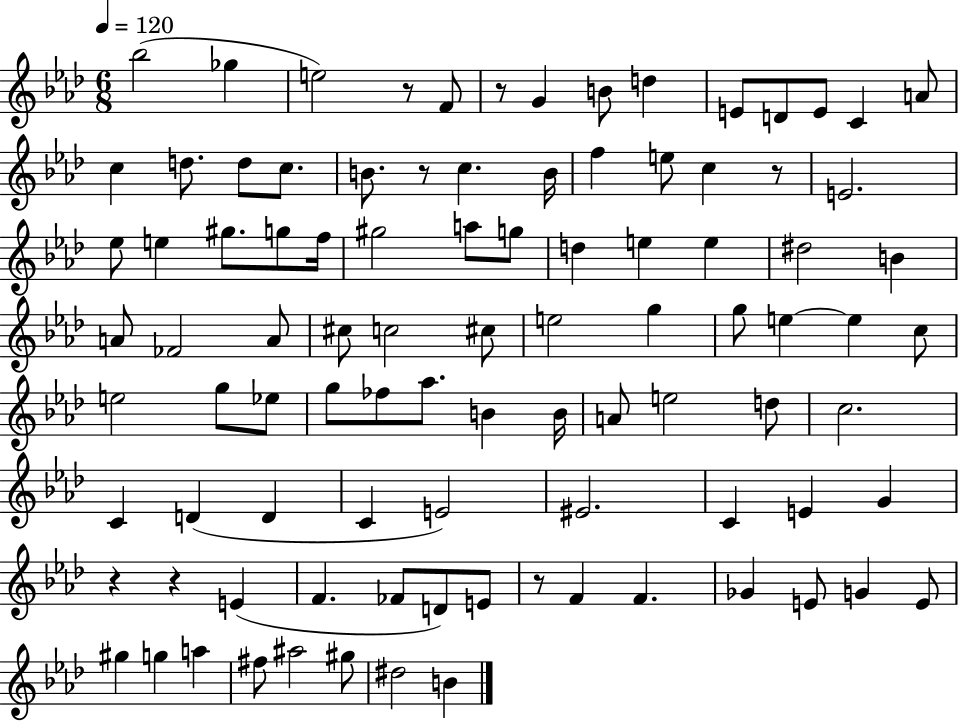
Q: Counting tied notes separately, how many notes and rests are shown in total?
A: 95